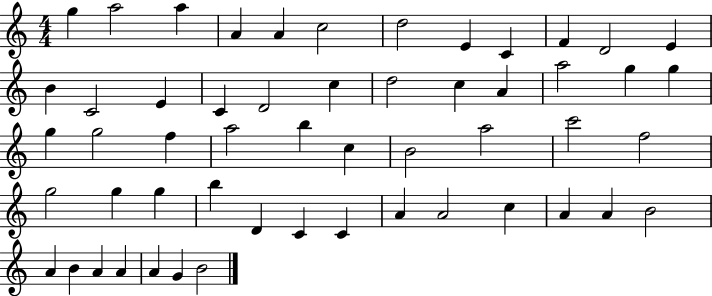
X:1
T:
M:4/4
L:1/8
K:C
g2 a4 a2 | A2 A2 c4 | d4 E2 C2 | F2 D4 E2 |
B2 C4 E2 | C2 D4 c2 | d4 c2 A2 | a4 g2 g2 |
g2 g4 f2 | a4 b2 c2 | B4 a4 | c'4 f4 |
g4 g2 g2 | b2 D2 C2 C2 | A2 A4 c2 | A2 A2 B4 |
A2 B2 A2 A2 | A2 G2 B4 |]